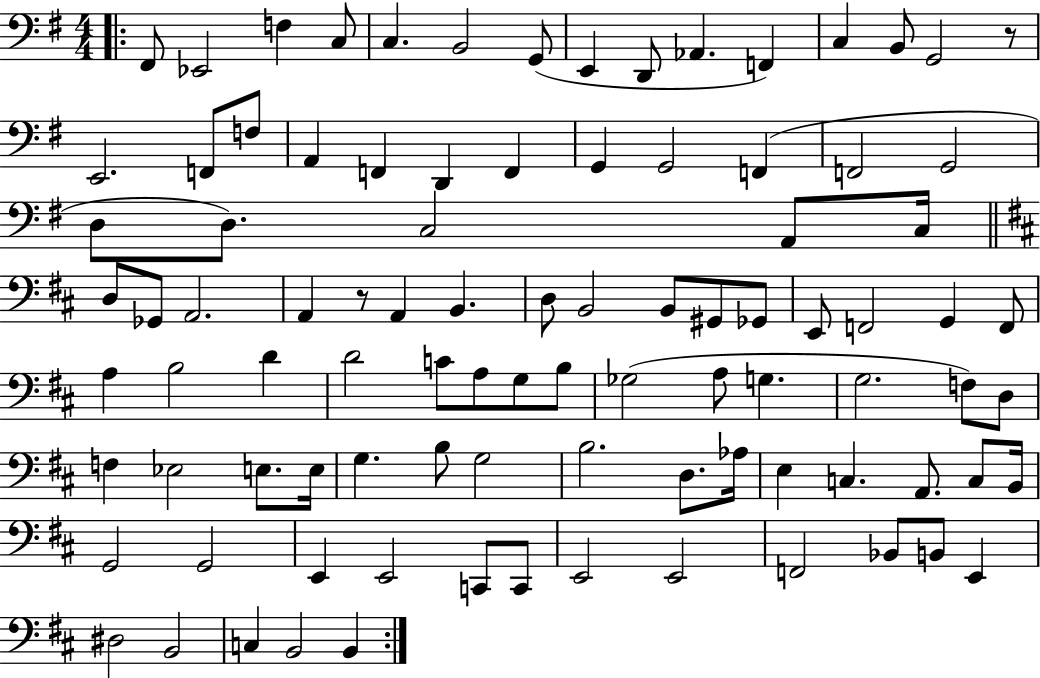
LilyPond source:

{
  \clef bass
  \numericTimeSignature
  \time 4/4
  \key g \major
  \repeat volta 2 { \bar ".|:" fis,8 ees,2 f4 c8 | c4. b,2 g,8( | e,4 d,8 aes,4. f,4) | c4 b,8 g,2 r8 | \break e,2. f,8 f8 | a,4 f,4 d,4 f,4 | g,4 g,2 f,4( | f,2 g,2 | \break d8 d8.) c2 a,8 c16 | \bar "||" \break \key d \major d8 ges,8 a,2. | a,4 r8 a,4 b,4. | d8 b,2 b,8 gis,8 ges,8 | e,8 f,2 g,4 f,8 | \break a4 b2 d'4 | d'2 c'8 a8 g8 b8 | ges2( a8 g4. | g2. f8) d8 | \break f4 ees2 e8. e16 | g4. b8 g2 | b2. d8. aes16 | e4 c4. a,8. c8 b,16 | \break g,2 g,2 | e,4 e,2 c,8 c,8 | e,2 e,2 | f,2 bes,8 b,8 e,4 | \break dis2 b,2 | c4 b,2 b,4 | }
}